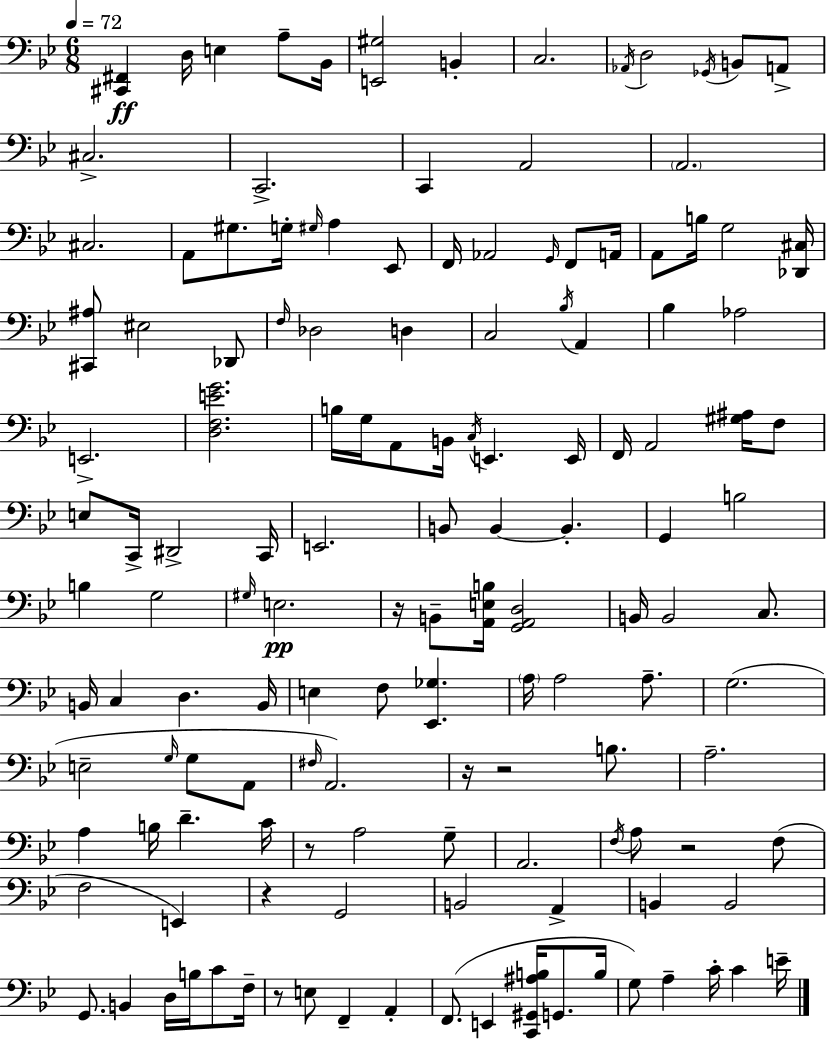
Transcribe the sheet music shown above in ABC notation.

X:1
T:
M:6/8
L:1/8
Q:1/4=72
K:Gm clef=bass
!ff![^C,,^F,,]2 D,/2 =E,2 !tenuto!A, B,,/2 | [=E,,^G,]4 .=B,,2 | C,6 | {/_A,,/2} D,4 {/_G,,/2} =B,, !accent!=A,, |
!accent!^C,6 | !accent!C,,6 | C,,2 A,,4 | A,,6 |
^C,6 | A,, ^G,3/2 .=G,/2 {^G,/2} A,2 E,, | F,,/2 _A,,4 {G,,/2} F,, =A,,/2 | A,, =B,/2 G,4 [_D,,^C,]/2 |
[^C,,^A,] ^E,4 _D,, | {F,/2} _D,4 =D,2 | C,4 {/B,/2} A,,2 | B,2 _A,4 |
!accent!=E,,6 | [D,F,=EG]6 | =B,/2 G,/2 A,, =B,,/2 {/C,/2} =E,,3 =E,,/2 | F,,/2 A,,4 [^G,^A,]/2 F, |
=E, !accent!C,,/2 !accent!^D,,4 C,,/2 | =E,,6 | =B,, =B,,2- .=B,,3 | G,,2 =B,4 |
=B,2 G,4 | {^G,/2} !pp!=E,6 | z/2 !tenuto!=B,, [A,,=E,=B,]/2 [G,,A,,D,]4 | =B,,/2 =B,,4 C,3/2 |
=B,,/2 C,2 D,3 =B,,/2 | =E,2 F, [_E,,_G,]3 | A,/2 A,4 !tenuto!A,3/2 | (G,6 |
!tenuto!=E,4 {G,/2} G, A,, | {^F,/2} A,,6) | z/2 z4 =B,3/2 | !tenuto!A,6 |
A,2 =B,/2 !tenuto!D3 C/2 | z A,4 !tenuto!G, | A,,6 | {/F,/2} A, z4 (F, |
F,4 =E,,2) | z2 G,,4 | =B,,4 !accent!A,,2 | =B,,2 =B,,4 |
G,,3/2 =B,,2 D,/2 =B,/2 C !tenuto!F,/2 | z =E, !tenuto!F,,2 .A,,2 | (F,,3/2 =E,,2 [C,,^G,,^A,=B,]/2 =G,,3/2 =B,/2 | G,) !tenuto!A,2 .C/2 C2 !tenuto!=E/2 |]